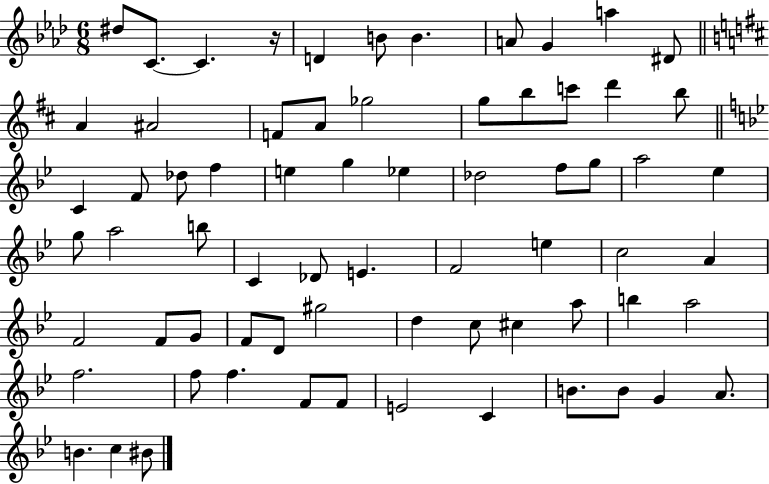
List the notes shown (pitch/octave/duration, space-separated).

D#5/e C4/e. C4/q. R/s D4/q B4/e B4/q. A4/e G4/q A5/q D#4/e A4/q A#4/h F4/e A4/e Gb5/h G5/e B5/e C6/e D6/q B5/e C4/q F4/e Db5/e F5/q E5/q G5/q Eb5/q Db5/h F5/e G5/e A5/h Eb5/q G5/e A5/h B5/e C4/q Db4/e E4/q. F4/h E5/q C5/h A4/q F4/h F4/e G4/e F4/e D4/e G#5/h D5/q C5/e C#5/q A5/e B5/q A5/h F5/h. F5/e F5/q. F4/e F4/e E4/h C4/q B4/e. B4/e G4/q A4/e. B4/q. C5/q B#4/e